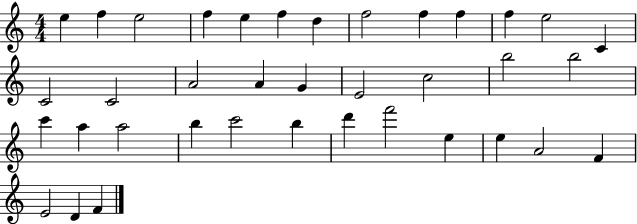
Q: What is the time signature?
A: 4/4